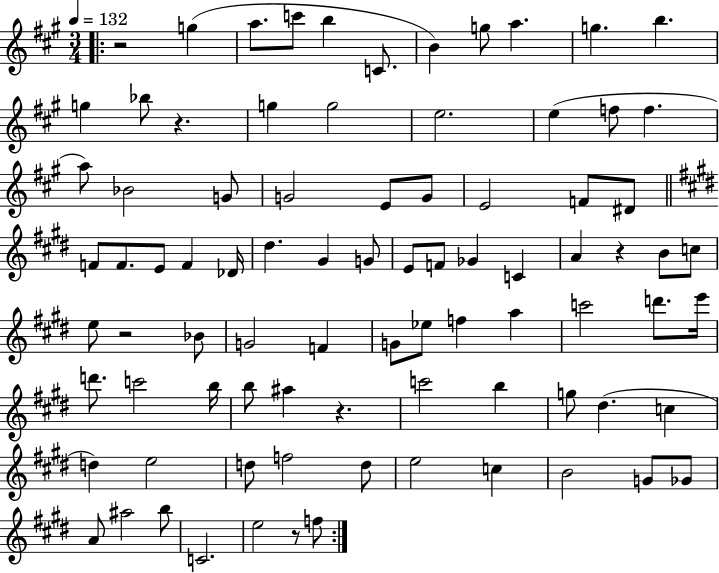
X:1
T:
M:3/4
L:1/8
Q:1/4=132
K:A
|: z4 (=g2 | a3/2 =c' b2 =C3/2 | B2) =g a3 | =g3 b3 |
=g2 _b z3 | =g2 =g4 | e6 | (e2 =f =f3 |
a) _B4 =G | =G4 E =G | E4 =F ^D ||
K:E
=F =F3/2 E =F2 _D/2 | d3 G2 =G | E =F _G2 =C2 | A2 z2 B =c |
e z4 _B | =G4 =F2 | =G _e =f2 a2 | =c'4 =d'3/2 e'/2 |
=d'3/2 =c'4 b/2 | b ^a2 z3 | =c'4 b2 | =g (d3 =c2 |
=d2) e4 | =d =f4 =d | e4 =c2 | B4 =G _G |
A ^a4 b | =C6 | e4 z =f :|